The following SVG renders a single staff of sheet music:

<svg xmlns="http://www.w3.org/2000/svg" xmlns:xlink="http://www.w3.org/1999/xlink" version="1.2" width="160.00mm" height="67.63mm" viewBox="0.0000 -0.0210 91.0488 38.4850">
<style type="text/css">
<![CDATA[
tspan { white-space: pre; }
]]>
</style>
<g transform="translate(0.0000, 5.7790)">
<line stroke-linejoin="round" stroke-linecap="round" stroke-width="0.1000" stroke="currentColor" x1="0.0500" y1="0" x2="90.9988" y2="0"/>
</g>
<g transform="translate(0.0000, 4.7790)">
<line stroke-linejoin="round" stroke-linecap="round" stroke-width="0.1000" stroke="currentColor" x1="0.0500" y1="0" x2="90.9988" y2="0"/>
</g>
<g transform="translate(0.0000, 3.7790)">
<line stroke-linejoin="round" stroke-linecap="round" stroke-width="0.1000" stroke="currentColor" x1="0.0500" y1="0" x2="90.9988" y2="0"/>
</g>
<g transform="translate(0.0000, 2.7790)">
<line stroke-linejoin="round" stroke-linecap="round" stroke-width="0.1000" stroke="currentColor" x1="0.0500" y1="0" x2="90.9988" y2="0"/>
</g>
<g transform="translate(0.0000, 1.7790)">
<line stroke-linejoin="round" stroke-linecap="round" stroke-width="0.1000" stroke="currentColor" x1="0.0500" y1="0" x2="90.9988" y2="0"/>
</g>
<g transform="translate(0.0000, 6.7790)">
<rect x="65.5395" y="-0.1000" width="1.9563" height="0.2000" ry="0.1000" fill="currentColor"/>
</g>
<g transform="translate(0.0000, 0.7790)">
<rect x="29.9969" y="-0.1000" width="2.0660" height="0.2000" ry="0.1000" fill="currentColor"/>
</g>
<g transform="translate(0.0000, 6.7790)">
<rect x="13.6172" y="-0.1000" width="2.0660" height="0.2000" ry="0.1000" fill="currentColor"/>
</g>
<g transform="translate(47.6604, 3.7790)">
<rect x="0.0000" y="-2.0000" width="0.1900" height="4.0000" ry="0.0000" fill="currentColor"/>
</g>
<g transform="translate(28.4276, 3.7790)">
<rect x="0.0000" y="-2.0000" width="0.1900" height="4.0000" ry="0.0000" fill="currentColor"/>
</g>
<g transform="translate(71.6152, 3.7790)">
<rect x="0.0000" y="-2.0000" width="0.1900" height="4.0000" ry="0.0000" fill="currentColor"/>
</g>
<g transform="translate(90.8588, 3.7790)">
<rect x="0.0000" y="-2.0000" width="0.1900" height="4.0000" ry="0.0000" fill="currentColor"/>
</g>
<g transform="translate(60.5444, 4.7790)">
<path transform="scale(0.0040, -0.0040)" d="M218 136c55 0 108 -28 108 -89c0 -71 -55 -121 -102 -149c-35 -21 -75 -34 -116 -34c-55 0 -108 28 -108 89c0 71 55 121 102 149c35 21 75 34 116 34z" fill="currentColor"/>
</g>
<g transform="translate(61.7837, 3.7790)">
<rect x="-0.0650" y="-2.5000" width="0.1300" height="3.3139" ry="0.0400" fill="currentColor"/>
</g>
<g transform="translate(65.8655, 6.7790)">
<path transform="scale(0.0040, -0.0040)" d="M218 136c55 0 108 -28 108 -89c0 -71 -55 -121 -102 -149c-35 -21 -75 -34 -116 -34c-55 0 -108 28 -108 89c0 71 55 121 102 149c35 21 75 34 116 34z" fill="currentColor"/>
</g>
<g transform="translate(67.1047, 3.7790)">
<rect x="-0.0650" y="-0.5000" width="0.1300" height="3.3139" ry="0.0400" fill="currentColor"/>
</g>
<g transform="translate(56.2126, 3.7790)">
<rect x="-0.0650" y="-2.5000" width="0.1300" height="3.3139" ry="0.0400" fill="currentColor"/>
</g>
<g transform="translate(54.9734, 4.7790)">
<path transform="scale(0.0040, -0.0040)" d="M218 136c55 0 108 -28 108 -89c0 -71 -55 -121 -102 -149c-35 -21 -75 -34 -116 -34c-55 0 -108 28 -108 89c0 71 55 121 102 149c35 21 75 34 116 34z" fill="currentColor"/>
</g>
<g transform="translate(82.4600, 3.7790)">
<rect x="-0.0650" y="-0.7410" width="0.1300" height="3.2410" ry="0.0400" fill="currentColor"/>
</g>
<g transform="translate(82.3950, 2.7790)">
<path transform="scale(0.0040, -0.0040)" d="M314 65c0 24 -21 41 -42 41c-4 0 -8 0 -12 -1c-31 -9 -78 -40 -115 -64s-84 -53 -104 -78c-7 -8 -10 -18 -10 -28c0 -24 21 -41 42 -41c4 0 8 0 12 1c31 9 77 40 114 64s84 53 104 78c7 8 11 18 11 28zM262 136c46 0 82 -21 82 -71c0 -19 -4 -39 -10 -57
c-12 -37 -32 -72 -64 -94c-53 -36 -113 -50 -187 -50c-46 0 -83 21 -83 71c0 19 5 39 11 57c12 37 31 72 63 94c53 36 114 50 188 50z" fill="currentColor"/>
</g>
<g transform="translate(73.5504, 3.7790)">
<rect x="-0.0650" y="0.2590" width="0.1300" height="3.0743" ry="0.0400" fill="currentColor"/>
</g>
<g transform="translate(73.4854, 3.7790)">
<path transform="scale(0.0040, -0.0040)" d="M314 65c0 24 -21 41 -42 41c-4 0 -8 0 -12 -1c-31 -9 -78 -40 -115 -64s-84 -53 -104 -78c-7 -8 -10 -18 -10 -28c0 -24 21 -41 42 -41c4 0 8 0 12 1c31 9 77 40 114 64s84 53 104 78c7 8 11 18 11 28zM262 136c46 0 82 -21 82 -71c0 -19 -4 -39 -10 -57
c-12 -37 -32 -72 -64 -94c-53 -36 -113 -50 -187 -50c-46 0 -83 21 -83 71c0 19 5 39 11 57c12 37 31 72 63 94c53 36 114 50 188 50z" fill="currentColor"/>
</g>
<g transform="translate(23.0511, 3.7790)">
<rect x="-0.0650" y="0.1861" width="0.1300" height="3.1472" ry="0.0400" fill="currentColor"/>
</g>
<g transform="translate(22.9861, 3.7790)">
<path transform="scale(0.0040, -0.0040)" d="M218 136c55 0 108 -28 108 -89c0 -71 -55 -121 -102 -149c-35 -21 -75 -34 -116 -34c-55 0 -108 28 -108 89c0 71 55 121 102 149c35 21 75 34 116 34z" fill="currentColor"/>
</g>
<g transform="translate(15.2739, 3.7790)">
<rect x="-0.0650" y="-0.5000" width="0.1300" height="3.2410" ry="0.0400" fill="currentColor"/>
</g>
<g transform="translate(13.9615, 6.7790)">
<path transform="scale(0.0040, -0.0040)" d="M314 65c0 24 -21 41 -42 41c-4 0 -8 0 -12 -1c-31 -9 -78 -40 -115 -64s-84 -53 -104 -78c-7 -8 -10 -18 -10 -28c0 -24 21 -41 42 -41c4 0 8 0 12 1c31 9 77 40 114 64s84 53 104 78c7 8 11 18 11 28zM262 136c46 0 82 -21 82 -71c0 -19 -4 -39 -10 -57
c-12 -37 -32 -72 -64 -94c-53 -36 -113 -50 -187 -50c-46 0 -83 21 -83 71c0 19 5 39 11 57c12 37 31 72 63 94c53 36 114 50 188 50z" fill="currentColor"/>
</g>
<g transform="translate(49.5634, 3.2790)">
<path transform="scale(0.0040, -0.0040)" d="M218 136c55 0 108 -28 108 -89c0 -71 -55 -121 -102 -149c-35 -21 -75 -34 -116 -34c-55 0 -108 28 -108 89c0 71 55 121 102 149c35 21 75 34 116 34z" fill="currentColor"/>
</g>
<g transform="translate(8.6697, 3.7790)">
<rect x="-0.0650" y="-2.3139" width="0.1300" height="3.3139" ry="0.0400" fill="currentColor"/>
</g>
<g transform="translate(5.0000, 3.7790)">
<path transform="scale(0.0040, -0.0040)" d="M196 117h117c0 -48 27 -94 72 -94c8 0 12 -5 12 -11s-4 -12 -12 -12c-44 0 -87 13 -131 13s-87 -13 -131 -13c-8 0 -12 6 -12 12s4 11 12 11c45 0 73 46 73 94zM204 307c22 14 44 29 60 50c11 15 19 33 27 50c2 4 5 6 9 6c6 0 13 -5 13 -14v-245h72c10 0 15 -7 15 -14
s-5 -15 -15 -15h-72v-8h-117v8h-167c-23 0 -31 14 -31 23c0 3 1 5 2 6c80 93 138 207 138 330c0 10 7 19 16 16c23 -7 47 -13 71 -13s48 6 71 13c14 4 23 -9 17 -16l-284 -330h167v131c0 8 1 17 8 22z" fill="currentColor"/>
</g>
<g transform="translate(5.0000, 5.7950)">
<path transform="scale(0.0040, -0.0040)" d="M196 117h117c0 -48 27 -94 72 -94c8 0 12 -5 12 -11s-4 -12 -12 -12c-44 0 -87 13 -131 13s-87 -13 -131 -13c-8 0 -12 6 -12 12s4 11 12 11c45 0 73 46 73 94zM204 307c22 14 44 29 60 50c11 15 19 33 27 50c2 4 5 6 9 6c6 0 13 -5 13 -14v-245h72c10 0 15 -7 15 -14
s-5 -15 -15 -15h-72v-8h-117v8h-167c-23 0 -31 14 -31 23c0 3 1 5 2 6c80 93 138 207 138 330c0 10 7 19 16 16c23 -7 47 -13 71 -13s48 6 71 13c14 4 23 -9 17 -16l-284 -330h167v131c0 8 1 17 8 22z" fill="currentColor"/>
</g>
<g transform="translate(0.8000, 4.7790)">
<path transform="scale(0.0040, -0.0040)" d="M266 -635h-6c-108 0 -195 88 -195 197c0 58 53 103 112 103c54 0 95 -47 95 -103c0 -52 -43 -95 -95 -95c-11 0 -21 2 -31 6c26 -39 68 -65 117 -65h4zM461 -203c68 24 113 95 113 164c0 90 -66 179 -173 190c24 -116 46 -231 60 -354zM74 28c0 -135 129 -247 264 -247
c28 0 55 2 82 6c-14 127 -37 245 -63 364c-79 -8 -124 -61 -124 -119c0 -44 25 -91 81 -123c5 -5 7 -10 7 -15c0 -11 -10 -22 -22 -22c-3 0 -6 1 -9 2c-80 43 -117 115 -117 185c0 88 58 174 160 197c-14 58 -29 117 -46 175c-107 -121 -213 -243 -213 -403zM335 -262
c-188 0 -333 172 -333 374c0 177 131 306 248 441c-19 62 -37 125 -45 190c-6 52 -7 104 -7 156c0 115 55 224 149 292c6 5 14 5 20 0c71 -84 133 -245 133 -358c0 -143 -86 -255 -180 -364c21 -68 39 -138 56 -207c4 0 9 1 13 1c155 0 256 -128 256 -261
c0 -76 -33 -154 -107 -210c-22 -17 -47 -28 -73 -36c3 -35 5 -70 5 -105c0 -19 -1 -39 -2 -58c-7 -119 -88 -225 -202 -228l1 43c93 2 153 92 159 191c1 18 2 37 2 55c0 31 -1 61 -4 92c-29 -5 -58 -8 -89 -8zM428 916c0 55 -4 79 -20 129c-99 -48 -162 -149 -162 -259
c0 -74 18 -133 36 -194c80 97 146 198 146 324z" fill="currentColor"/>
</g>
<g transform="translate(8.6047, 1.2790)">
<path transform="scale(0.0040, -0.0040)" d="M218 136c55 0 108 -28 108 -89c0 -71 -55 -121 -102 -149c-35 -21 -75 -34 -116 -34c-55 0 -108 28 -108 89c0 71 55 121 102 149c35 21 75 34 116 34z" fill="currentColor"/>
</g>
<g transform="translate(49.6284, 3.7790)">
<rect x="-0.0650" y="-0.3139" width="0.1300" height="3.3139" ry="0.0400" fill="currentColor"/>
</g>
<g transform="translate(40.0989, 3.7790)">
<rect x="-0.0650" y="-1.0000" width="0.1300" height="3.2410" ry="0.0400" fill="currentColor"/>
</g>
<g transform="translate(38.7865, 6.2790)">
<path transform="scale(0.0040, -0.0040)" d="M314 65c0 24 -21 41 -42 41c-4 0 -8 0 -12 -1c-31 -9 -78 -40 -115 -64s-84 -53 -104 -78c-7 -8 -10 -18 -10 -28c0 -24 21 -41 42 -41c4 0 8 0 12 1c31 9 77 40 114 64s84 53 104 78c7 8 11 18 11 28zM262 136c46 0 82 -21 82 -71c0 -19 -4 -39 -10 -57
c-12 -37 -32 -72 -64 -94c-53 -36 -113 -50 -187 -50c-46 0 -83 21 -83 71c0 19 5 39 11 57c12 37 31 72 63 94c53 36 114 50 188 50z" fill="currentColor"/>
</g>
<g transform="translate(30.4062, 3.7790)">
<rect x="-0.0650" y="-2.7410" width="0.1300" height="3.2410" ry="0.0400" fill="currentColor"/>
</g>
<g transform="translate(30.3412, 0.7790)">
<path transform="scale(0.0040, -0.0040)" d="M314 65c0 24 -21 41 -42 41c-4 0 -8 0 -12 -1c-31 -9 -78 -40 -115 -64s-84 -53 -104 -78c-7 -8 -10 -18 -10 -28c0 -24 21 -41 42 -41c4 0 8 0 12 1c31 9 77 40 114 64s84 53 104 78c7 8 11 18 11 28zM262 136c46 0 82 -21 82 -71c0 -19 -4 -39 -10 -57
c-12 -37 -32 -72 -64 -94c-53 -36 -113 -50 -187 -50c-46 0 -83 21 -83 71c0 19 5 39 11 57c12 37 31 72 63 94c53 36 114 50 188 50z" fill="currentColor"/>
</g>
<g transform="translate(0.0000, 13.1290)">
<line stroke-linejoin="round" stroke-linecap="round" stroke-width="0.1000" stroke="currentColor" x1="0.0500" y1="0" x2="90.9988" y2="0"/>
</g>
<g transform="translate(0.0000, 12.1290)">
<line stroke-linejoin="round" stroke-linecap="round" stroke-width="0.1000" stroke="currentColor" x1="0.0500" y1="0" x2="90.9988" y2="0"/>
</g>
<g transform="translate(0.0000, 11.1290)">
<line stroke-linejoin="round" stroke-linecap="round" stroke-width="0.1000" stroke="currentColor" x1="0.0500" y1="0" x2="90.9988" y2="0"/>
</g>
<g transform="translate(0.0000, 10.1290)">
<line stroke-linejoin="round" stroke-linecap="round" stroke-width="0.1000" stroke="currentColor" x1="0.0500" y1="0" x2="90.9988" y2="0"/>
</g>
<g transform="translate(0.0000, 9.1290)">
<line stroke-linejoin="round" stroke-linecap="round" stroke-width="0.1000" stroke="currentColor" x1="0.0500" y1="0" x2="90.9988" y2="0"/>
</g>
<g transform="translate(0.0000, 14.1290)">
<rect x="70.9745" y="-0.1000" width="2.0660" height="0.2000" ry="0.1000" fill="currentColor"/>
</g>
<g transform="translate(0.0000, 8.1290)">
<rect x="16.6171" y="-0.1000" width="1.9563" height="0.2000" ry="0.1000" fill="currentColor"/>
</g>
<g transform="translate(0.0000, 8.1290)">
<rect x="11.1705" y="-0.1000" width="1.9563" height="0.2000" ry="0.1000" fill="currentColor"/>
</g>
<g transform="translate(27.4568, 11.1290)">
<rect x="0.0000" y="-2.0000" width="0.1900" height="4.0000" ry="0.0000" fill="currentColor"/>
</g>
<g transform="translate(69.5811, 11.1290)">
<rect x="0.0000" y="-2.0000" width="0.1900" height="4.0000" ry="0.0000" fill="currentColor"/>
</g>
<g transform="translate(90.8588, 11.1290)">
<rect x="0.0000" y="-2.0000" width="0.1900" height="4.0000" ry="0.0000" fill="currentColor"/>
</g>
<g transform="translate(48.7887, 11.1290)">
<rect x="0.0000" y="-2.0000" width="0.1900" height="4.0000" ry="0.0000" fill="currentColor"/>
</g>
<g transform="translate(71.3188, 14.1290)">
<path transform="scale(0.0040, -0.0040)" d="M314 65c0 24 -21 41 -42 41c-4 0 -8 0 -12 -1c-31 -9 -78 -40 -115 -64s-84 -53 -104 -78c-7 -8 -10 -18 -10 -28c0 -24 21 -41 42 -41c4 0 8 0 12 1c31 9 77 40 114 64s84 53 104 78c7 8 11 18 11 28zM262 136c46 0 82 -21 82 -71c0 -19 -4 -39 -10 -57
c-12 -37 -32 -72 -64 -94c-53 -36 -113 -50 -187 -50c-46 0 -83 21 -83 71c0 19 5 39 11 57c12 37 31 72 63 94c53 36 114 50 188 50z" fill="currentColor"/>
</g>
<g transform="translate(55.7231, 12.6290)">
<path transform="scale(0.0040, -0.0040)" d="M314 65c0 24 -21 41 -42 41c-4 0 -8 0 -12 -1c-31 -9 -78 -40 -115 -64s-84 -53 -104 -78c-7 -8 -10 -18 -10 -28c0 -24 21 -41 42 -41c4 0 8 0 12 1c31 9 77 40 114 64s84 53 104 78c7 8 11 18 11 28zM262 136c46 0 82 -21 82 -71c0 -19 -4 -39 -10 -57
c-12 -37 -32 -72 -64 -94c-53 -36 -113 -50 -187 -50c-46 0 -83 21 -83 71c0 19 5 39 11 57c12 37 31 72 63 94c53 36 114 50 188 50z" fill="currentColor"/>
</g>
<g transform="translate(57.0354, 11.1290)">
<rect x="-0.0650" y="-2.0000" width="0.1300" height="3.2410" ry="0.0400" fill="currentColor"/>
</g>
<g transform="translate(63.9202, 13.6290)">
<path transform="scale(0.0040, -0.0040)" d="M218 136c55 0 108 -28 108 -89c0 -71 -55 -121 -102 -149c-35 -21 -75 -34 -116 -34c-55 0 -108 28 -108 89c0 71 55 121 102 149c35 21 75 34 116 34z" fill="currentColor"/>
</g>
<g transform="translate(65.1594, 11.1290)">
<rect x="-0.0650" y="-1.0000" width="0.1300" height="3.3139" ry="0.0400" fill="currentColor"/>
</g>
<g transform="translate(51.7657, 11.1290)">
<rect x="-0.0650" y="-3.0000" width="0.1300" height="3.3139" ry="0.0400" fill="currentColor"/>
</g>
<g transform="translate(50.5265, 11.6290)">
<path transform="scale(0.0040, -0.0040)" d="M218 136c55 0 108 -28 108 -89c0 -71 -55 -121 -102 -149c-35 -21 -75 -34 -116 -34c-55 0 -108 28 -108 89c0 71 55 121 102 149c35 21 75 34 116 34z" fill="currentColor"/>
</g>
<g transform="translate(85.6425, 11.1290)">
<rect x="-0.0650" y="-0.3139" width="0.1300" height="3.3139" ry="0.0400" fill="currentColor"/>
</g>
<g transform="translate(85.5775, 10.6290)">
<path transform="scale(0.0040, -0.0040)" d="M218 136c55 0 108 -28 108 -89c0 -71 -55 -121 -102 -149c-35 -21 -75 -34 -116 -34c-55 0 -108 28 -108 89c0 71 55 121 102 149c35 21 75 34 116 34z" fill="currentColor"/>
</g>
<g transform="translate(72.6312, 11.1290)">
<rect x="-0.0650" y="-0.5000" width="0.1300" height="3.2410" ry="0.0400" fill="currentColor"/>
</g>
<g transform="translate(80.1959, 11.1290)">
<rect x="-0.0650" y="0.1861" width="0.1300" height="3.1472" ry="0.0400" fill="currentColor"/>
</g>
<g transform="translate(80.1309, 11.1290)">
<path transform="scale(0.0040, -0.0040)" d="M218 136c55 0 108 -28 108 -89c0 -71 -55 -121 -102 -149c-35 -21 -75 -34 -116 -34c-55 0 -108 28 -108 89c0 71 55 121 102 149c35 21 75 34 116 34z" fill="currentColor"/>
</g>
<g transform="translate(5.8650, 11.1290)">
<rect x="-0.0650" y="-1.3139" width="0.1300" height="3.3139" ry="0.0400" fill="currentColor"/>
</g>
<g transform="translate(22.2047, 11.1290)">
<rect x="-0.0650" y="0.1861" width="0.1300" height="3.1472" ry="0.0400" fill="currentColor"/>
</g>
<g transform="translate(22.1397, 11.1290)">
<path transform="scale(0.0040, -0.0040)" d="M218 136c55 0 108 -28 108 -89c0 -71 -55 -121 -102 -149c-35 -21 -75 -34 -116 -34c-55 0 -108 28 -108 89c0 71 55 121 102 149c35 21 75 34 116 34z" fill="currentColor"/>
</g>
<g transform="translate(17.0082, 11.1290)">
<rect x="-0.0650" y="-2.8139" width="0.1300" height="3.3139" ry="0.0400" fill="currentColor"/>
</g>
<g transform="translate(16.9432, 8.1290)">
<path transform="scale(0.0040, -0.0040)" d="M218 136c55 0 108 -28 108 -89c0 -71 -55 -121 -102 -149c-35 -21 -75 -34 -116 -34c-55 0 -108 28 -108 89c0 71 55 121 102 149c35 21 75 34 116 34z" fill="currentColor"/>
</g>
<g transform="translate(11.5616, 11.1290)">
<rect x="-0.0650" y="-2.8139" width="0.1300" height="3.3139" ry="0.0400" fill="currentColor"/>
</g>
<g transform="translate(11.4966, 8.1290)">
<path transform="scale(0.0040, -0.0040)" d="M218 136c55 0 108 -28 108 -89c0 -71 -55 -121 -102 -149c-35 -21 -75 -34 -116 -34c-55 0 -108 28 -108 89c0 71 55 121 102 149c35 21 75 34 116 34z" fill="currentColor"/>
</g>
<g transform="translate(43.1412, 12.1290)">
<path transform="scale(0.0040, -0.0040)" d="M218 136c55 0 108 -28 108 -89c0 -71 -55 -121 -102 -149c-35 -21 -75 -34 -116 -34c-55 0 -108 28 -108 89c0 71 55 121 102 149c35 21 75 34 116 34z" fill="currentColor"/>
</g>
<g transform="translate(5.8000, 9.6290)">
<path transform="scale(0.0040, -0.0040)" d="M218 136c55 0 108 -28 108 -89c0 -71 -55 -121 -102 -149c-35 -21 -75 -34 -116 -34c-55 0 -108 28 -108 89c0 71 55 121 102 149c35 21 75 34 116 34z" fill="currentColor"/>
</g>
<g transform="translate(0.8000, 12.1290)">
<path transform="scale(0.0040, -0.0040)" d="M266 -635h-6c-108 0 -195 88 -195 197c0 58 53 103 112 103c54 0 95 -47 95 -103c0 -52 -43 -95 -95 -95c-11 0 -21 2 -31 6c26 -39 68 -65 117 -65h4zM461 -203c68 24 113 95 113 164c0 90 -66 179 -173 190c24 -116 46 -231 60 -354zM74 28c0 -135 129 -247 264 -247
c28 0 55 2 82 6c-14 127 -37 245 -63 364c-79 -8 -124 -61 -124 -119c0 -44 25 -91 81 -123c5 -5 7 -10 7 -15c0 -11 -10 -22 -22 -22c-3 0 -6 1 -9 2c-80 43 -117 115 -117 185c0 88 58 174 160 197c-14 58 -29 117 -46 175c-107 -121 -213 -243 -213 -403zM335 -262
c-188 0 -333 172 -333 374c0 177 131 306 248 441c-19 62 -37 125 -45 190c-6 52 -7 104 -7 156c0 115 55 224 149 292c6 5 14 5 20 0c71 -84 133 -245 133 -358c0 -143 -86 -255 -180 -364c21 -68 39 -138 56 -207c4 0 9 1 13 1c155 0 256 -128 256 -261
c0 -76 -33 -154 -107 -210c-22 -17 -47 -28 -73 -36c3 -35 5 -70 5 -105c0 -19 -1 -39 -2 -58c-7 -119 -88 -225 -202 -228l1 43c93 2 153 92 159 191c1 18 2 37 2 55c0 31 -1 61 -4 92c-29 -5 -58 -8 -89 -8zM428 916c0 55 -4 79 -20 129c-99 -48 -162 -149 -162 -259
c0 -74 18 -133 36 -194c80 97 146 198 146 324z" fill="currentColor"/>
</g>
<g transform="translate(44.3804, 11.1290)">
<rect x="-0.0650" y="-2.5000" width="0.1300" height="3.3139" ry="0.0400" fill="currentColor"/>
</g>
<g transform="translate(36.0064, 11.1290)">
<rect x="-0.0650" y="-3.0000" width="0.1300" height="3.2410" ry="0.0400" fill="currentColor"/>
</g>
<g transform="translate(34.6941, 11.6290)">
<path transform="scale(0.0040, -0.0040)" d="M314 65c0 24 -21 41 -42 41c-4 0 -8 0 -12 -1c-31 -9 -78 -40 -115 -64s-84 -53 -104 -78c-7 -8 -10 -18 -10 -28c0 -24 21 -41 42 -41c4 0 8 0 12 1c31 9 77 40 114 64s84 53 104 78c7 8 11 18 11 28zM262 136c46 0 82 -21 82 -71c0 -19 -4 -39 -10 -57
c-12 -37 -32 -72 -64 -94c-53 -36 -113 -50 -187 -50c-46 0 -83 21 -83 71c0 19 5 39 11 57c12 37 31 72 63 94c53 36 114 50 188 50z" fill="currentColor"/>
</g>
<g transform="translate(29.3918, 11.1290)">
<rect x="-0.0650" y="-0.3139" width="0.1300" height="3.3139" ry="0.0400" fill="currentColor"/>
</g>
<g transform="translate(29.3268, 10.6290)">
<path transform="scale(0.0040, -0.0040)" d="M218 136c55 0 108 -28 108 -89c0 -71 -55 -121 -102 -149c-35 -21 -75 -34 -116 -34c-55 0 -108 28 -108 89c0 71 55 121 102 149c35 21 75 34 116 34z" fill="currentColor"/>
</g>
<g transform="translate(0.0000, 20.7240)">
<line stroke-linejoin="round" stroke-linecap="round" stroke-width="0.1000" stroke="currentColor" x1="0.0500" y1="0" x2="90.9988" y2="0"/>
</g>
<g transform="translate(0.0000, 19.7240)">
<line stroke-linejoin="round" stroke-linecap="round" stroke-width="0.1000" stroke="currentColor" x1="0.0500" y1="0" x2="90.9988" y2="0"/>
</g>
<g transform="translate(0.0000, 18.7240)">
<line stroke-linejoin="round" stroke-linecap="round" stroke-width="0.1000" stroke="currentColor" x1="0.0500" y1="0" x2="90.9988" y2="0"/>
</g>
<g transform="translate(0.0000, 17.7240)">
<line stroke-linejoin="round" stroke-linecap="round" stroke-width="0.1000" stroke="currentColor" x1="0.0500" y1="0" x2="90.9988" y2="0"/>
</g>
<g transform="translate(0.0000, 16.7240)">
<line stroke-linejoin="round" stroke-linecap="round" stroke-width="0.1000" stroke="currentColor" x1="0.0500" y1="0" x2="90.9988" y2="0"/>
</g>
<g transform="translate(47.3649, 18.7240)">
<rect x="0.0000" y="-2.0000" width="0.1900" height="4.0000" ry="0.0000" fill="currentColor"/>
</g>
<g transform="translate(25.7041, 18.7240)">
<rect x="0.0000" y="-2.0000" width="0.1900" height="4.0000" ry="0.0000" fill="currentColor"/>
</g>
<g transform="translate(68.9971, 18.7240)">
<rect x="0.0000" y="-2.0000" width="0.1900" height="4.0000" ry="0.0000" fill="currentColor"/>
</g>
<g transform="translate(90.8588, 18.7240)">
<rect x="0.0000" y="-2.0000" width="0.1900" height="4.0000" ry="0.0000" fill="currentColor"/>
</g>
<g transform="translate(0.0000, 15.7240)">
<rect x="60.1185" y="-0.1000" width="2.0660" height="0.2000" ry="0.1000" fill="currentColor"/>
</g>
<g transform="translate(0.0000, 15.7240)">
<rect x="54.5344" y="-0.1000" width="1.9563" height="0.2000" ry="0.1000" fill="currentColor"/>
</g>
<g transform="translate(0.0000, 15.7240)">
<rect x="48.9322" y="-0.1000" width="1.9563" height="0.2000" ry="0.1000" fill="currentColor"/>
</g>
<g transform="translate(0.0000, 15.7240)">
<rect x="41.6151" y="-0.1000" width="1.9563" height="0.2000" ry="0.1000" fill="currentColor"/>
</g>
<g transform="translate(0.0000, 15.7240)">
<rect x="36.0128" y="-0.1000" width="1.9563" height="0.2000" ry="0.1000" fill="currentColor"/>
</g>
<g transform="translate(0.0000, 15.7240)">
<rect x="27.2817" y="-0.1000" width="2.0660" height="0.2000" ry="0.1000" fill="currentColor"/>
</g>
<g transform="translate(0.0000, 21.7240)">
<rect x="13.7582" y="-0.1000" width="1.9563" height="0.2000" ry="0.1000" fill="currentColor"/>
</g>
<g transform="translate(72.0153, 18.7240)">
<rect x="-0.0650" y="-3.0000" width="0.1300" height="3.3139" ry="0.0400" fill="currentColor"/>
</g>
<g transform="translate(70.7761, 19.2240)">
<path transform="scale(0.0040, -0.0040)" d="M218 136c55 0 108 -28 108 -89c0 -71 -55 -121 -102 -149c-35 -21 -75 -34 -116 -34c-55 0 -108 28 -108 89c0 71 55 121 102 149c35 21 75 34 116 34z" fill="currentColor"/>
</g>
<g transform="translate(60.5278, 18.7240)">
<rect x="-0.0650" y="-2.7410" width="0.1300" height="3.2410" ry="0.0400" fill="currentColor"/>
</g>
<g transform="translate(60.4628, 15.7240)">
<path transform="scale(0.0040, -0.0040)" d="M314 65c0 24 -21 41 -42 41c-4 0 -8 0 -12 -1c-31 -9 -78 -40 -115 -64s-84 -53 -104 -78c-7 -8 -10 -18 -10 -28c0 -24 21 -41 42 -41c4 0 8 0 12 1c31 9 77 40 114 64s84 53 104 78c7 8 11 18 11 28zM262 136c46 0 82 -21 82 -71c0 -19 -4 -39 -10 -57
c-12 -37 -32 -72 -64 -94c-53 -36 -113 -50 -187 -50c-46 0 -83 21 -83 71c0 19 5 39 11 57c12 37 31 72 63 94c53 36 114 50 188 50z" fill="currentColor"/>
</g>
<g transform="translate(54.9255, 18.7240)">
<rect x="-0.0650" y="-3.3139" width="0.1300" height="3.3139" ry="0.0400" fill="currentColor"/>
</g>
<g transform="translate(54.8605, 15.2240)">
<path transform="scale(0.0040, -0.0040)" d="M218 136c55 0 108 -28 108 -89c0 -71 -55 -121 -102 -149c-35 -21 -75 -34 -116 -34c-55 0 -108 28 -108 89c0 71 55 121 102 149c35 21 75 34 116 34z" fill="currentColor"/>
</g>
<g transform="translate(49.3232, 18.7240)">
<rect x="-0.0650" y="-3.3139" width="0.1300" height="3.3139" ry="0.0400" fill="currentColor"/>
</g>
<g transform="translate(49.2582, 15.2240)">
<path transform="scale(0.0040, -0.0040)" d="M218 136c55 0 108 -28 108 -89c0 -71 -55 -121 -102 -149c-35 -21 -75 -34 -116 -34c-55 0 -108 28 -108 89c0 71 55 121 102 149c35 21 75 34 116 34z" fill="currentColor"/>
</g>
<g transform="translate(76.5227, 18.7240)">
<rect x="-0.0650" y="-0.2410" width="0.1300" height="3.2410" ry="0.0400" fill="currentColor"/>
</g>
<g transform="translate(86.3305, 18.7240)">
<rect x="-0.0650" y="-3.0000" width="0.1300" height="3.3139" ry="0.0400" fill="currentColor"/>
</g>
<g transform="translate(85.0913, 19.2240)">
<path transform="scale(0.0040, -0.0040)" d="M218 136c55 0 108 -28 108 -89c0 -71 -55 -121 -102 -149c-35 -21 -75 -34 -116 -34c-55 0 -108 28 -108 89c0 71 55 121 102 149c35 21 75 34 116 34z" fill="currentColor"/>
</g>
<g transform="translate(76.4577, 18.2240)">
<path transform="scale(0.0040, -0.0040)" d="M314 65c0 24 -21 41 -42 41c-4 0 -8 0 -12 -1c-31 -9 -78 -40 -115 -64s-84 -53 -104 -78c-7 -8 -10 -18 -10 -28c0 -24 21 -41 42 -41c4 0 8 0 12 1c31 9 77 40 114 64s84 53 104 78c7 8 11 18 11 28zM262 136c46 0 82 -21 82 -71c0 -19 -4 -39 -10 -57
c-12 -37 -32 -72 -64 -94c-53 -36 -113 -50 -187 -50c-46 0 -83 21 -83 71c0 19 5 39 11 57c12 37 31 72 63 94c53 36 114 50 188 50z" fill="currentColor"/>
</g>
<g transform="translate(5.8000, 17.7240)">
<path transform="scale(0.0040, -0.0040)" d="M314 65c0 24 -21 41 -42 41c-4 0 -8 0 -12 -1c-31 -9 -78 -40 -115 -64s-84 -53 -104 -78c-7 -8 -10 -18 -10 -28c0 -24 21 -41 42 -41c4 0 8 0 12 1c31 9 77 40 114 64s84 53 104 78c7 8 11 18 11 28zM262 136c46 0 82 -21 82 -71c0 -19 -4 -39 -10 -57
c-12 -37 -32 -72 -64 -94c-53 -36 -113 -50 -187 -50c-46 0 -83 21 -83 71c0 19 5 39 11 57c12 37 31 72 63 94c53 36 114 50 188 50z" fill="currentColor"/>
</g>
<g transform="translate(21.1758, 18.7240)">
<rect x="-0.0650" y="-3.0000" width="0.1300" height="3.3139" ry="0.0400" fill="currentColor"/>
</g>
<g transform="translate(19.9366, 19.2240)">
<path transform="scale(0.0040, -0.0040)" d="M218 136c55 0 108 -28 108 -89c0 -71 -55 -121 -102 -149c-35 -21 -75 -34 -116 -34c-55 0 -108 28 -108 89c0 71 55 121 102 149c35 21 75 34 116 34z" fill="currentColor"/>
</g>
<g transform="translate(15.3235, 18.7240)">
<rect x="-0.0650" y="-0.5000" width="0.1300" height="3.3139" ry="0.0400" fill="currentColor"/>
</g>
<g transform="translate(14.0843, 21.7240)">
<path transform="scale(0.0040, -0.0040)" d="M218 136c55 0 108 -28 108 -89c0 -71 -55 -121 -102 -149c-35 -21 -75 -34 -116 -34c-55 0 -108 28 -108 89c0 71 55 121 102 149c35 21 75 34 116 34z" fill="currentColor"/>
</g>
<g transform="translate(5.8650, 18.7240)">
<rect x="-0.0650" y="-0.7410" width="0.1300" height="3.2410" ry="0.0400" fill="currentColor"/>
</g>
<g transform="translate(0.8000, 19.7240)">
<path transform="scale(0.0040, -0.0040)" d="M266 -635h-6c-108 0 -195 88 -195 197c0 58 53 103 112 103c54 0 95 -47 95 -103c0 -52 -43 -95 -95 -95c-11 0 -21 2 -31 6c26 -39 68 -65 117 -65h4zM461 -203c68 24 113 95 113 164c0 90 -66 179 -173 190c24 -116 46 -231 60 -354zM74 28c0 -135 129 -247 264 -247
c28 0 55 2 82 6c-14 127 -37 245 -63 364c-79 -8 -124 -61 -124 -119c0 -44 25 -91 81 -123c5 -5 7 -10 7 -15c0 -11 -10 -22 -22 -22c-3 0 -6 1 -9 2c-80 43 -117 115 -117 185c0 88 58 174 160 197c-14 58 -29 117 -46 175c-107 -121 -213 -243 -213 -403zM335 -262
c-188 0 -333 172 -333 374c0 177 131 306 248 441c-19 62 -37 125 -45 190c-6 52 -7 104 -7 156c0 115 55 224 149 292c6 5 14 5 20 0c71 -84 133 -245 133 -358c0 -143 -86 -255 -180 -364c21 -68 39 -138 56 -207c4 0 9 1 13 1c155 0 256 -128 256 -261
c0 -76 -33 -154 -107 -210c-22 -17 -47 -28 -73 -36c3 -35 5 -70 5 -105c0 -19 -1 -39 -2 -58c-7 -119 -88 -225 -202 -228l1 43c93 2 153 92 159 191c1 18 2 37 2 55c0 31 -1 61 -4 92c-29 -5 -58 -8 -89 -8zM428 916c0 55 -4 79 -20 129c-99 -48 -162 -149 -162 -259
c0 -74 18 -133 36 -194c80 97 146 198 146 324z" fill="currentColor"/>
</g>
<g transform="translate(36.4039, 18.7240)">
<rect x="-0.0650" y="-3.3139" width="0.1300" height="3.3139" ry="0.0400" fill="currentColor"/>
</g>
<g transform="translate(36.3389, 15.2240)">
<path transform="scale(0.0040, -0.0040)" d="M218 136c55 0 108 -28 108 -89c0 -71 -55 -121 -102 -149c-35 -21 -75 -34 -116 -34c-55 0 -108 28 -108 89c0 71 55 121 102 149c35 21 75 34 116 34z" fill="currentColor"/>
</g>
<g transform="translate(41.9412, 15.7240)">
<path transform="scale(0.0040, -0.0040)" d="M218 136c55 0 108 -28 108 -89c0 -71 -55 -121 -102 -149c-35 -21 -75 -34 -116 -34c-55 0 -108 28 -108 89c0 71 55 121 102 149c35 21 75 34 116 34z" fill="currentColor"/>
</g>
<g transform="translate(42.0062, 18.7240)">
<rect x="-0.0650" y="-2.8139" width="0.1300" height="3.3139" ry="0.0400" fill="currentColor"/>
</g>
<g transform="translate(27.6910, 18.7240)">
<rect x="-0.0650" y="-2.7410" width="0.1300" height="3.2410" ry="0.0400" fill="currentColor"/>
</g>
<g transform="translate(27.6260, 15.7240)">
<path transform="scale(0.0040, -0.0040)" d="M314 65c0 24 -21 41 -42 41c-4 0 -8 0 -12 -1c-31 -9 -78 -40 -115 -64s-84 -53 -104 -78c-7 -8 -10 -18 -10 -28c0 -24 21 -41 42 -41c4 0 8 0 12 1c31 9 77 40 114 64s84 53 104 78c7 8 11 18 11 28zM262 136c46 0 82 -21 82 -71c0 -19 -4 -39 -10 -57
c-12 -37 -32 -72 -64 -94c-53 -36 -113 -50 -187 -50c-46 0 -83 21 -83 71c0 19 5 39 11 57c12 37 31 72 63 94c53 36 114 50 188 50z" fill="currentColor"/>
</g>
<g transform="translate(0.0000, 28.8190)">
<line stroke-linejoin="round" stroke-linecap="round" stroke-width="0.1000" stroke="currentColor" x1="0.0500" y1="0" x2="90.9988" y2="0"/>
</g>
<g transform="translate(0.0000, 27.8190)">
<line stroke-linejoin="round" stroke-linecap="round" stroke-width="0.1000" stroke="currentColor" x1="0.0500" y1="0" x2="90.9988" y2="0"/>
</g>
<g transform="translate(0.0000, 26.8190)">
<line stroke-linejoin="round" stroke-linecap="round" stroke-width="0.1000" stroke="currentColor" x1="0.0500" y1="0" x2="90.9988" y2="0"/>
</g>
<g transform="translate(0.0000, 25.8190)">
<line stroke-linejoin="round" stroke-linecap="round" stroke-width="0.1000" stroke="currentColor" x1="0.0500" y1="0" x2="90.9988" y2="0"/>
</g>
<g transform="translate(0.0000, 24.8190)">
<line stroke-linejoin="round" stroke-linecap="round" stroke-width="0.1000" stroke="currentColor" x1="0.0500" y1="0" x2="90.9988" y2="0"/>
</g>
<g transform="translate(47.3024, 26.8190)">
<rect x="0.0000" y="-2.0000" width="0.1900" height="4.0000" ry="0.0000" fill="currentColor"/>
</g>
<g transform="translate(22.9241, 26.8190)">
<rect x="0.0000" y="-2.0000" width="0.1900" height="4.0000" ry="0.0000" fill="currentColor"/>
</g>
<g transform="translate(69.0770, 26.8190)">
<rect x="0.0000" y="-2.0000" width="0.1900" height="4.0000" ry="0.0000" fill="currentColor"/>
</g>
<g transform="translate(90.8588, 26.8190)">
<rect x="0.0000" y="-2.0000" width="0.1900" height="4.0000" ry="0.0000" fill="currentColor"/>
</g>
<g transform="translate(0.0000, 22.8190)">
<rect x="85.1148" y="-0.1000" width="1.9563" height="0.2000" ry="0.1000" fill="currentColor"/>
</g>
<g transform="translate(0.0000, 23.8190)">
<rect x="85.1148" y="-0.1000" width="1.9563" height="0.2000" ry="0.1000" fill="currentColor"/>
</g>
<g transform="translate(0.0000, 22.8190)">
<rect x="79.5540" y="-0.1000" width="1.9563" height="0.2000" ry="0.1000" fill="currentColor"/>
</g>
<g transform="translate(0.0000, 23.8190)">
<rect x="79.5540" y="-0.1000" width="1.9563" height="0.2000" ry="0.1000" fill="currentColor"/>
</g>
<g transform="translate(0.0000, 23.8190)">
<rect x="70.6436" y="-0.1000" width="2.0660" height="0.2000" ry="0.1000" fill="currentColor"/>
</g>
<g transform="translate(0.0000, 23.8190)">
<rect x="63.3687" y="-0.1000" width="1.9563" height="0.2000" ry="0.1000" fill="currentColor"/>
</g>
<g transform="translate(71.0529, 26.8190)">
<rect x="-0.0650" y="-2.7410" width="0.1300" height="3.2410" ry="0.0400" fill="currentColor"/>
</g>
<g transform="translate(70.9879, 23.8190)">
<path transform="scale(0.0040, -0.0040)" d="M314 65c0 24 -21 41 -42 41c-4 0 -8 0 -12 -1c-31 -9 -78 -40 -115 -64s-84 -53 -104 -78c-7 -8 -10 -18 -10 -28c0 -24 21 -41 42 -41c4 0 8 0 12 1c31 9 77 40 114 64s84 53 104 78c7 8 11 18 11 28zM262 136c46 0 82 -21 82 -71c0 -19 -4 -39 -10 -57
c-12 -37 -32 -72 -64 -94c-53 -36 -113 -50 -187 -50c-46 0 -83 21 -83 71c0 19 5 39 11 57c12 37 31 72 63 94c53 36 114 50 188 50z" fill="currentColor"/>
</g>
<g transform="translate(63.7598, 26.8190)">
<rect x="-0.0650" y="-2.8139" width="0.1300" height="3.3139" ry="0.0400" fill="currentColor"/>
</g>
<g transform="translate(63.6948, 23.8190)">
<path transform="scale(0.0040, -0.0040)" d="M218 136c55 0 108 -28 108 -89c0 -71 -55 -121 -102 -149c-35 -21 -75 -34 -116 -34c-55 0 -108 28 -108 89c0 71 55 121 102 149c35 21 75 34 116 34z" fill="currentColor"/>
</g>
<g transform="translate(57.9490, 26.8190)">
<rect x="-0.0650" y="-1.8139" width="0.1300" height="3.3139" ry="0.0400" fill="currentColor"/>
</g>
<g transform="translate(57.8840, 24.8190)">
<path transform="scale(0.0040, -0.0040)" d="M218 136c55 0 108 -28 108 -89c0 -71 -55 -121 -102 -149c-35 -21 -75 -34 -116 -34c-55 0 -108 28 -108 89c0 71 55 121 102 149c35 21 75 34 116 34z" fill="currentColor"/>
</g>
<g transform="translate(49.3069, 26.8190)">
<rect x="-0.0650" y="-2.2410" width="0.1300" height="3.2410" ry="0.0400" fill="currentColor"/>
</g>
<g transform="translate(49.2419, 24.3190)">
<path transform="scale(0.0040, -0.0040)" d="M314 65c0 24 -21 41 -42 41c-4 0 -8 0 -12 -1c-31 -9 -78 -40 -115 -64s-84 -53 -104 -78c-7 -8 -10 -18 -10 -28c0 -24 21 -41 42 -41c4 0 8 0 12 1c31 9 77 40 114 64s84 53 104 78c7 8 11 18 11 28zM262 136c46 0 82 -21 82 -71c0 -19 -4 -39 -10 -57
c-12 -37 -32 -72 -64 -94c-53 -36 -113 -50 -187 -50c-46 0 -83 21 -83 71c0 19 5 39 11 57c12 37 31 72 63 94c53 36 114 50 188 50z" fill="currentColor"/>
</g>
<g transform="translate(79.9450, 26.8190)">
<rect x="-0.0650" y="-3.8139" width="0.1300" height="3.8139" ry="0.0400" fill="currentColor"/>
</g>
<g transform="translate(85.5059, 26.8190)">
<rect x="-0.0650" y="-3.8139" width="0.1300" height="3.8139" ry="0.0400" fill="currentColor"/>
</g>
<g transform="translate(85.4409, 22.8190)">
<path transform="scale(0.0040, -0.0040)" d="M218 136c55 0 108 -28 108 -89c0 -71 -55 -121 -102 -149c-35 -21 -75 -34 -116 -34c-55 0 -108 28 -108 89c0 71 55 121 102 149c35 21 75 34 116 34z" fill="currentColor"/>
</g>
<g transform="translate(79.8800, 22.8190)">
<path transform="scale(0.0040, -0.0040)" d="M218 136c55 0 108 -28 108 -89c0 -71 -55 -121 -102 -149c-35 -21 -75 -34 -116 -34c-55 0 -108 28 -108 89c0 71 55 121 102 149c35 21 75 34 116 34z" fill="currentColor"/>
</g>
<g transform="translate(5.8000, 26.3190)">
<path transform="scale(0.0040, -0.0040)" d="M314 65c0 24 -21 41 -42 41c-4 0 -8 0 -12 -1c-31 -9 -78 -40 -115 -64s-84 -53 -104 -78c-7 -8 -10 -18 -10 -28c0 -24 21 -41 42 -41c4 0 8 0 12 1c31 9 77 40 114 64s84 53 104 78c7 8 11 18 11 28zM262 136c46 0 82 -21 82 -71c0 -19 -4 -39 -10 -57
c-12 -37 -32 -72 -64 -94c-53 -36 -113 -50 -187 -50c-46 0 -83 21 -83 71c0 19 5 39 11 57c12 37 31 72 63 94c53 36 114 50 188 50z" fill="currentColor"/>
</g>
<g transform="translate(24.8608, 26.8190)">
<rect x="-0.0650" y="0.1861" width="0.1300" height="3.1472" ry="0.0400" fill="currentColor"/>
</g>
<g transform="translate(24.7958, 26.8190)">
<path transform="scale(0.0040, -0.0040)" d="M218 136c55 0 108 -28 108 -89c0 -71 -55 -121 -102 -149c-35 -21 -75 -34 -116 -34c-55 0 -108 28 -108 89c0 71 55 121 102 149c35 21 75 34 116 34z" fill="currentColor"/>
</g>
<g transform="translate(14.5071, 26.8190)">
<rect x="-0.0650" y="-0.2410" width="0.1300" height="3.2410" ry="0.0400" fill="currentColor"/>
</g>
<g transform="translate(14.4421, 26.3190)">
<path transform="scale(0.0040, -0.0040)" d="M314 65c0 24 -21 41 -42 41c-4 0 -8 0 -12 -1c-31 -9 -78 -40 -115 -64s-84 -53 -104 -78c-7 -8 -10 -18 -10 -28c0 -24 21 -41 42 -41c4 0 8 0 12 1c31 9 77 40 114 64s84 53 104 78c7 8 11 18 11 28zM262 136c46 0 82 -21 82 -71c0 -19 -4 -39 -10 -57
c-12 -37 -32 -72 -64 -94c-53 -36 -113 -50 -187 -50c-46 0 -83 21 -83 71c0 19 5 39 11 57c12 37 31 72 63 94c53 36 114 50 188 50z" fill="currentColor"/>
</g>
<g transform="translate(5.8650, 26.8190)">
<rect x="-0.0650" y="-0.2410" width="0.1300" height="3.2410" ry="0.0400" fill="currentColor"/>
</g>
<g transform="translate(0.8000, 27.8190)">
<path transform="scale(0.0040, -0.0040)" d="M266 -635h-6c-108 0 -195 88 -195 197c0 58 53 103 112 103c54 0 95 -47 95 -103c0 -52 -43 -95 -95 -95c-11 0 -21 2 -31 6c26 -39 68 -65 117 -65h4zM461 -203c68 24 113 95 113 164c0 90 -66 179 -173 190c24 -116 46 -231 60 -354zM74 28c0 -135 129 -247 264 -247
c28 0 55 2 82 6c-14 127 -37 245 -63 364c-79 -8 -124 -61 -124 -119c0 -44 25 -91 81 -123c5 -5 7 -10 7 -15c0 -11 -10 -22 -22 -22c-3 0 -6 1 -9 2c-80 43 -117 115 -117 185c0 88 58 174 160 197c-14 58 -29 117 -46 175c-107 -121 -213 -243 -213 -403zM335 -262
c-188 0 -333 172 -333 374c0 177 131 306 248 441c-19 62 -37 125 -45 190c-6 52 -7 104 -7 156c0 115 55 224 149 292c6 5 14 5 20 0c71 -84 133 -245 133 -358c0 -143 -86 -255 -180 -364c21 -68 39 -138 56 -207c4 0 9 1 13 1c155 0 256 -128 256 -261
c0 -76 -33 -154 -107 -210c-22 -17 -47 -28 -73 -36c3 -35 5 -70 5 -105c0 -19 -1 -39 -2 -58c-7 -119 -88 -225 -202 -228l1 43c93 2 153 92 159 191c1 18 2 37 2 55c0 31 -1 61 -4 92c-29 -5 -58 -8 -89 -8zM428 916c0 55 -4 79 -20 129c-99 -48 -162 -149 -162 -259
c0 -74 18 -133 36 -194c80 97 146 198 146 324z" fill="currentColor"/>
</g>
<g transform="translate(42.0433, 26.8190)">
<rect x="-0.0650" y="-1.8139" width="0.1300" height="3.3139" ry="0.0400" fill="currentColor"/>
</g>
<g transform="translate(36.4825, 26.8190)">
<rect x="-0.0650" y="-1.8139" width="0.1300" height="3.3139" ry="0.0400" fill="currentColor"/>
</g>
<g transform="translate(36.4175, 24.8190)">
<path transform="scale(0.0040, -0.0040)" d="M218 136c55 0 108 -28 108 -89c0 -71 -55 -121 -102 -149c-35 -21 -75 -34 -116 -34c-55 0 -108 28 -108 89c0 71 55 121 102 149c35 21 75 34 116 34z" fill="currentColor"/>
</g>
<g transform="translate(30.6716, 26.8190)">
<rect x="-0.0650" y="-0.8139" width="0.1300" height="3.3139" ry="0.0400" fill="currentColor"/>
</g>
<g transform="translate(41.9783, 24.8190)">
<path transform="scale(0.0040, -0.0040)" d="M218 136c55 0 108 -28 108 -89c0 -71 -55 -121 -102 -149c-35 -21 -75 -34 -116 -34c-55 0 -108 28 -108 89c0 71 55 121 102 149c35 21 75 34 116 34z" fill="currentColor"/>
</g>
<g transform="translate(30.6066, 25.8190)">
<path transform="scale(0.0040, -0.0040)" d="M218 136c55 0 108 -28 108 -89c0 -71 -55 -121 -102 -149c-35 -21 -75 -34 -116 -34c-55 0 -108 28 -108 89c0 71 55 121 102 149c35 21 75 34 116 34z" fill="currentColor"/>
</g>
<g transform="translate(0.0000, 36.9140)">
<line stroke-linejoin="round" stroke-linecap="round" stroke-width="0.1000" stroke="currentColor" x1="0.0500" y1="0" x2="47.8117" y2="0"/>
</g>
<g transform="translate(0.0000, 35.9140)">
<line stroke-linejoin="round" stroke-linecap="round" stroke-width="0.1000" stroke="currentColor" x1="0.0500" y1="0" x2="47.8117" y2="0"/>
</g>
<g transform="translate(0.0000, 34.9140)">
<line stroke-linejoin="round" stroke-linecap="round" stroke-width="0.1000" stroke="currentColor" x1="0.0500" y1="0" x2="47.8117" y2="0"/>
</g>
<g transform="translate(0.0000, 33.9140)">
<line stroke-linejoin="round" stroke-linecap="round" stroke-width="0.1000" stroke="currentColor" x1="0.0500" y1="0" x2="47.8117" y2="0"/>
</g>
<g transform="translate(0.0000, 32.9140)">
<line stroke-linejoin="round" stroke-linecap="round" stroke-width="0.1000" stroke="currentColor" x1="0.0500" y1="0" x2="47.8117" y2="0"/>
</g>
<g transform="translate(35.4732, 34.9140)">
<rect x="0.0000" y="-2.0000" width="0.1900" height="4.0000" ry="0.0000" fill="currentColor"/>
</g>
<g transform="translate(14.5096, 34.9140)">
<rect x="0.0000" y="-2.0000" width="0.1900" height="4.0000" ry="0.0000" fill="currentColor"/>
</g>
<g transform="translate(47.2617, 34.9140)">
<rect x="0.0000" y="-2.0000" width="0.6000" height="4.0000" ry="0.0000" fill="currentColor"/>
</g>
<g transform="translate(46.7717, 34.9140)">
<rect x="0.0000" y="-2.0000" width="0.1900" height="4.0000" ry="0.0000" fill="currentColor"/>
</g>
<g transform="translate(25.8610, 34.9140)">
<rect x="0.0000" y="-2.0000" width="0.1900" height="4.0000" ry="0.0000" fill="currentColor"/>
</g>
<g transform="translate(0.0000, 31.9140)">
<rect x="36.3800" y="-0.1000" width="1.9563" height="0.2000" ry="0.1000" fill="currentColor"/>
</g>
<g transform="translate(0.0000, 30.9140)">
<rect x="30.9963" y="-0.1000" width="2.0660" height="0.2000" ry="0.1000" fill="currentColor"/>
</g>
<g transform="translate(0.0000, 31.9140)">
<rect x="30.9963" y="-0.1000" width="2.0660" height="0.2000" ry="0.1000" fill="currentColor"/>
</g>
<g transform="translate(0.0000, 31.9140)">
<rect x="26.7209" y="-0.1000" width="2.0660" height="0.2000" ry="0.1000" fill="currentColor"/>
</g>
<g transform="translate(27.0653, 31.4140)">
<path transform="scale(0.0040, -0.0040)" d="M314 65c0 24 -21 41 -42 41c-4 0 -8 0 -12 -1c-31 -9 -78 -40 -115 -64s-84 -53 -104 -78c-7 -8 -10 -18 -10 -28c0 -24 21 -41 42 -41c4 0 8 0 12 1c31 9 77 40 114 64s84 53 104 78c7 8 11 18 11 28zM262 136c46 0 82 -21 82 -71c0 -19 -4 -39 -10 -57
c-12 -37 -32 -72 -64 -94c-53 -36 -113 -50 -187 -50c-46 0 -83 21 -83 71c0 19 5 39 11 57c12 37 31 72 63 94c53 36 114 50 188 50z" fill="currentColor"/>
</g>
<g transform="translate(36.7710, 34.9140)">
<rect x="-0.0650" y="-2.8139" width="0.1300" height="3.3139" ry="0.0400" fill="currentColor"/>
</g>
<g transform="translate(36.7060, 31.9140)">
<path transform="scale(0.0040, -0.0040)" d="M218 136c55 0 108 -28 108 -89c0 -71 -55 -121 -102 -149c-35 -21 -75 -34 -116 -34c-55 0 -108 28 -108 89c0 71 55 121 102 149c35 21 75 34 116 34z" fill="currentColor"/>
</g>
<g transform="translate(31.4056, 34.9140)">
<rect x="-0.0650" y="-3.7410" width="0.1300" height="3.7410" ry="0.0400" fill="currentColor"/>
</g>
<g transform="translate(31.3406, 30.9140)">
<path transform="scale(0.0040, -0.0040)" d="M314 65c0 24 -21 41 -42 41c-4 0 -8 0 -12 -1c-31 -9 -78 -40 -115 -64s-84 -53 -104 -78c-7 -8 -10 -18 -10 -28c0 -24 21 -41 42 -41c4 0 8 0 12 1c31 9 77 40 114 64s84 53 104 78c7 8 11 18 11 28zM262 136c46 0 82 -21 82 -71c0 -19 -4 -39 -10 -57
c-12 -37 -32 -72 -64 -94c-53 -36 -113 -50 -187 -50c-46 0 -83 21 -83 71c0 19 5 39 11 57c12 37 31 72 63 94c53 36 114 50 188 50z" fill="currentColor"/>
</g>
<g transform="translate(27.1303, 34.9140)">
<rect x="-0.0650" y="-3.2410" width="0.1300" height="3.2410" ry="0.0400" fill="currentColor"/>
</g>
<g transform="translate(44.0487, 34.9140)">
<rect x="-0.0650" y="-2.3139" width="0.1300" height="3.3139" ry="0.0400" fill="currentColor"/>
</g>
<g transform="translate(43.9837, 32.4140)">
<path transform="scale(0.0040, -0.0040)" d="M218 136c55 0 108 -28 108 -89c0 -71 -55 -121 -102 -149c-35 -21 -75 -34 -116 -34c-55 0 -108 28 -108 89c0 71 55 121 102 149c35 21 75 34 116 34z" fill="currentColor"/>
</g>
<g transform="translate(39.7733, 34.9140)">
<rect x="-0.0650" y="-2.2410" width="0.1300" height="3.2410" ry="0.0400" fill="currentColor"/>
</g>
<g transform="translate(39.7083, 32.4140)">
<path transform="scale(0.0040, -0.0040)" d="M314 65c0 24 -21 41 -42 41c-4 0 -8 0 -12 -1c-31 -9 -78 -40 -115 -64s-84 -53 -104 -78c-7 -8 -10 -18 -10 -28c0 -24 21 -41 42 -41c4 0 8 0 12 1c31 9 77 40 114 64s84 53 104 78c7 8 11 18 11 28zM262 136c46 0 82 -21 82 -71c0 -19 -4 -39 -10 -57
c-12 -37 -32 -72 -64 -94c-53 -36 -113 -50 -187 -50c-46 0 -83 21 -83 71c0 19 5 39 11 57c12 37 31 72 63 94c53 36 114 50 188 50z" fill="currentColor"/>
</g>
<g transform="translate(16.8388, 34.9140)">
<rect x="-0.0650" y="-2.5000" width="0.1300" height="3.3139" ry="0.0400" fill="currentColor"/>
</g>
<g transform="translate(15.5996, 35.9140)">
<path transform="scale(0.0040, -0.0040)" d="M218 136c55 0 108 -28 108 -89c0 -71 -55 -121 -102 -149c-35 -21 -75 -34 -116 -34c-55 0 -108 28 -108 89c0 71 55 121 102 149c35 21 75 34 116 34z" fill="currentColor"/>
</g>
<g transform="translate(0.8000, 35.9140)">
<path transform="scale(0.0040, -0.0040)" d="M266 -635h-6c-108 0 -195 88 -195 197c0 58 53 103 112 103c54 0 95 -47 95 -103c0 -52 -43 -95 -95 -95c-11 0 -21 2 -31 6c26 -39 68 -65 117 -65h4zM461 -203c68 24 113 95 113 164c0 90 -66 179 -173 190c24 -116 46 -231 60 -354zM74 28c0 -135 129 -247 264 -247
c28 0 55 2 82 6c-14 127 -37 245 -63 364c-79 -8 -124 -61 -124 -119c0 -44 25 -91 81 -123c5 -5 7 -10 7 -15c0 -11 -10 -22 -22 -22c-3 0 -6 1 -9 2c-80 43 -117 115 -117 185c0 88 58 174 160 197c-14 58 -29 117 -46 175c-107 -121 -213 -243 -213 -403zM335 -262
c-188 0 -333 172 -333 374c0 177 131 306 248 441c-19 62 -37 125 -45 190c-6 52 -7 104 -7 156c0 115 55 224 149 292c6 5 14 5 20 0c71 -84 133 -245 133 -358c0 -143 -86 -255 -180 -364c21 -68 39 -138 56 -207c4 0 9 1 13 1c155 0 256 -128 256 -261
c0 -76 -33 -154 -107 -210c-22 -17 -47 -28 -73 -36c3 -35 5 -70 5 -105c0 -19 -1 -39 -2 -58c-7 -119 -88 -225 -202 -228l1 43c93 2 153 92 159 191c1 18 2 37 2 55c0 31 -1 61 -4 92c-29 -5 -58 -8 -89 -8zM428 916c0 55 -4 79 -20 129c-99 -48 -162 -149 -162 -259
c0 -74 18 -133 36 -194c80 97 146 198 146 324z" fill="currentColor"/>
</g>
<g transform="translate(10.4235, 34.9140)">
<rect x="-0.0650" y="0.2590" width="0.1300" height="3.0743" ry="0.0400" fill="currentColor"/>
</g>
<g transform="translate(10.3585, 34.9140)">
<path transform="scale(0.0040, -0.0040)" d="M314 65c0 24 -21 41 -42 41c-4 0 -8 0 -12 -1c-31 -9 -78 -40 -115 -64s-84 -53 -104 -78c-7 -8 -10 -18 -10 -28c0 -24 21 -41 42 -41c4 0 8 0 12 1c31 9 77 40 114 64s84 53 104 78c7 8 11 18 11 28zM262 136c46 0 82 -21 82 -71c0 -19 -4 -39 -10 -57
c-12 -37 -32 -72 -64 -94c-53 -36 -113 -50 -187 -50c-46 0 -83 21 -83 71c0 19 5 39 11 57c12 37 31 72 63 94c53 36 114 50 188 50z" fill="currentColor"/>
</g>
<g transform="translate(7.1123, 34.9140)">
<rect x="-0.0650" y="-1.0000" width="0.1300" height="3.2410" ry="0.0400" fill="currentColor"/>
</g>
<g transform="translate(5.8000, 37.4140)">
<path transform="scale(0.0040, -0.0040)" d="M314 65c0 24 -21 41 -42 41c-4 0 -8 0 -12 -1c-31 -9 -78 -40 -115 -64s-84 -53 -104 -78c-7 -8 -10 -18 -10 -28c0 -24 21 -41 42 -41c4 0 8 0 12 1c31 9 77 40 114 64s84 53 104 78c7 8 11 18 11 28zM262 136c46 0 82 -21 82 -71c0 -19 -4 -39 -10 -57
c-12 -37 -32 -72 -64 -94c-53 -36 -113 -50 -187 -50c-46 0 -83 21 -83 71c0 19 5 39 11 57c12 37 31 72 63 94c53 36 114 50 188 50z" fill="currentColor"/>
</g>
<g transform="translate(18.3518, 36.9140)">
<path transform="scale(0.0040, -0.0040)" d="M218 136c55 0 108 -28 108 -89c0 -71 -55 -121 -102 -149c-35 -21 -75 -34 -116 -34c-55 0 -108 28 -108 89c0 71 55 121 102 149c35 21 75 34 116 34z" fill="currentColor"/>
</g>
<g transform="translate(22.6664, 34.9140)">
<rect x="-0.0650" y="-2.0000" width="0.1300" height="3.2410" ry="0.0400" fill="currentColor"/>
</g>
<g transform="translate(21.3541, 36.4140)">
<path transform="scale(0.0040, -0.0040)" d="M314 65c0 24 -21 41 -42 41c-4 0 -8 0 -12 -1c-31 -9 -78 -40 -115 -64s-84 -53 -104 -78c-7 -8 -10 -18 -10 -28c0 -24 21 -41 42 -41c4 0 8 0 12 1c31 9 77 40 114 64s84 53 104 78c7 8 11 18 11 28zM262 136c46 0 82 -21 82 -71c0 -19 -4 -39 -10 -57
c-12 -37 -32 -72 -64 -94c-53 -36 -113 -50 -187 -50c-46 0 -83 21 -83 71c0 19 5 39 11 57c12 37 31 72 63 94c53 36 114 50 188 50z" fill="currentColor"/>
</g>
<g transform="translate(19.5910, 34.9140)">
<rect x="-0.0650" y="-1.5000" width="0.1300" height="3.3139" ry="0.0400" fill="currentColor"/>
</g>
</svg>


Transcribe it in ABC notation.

X:1
T:
M:4/4
L:1/8
K:C
g2 C4 B2 | a4 D4 | c2 G2 G2 C2 | B4 d4 |
e2 a2 a2 B2 | c2 A4 G2 | A2 F4 D2 | C4 B2 c2 |
d4 C2 A2 | a4 b2 a2 | b2 b2 a4 | A2 c4 A2 |
c4 c4 | B2 d2 f2 f2 | g4 f2 a2 | a4 c'2 c'2 |
D4 B4 | G2 E2 F4 | b4 c'4 | a2 g4 g2 |]